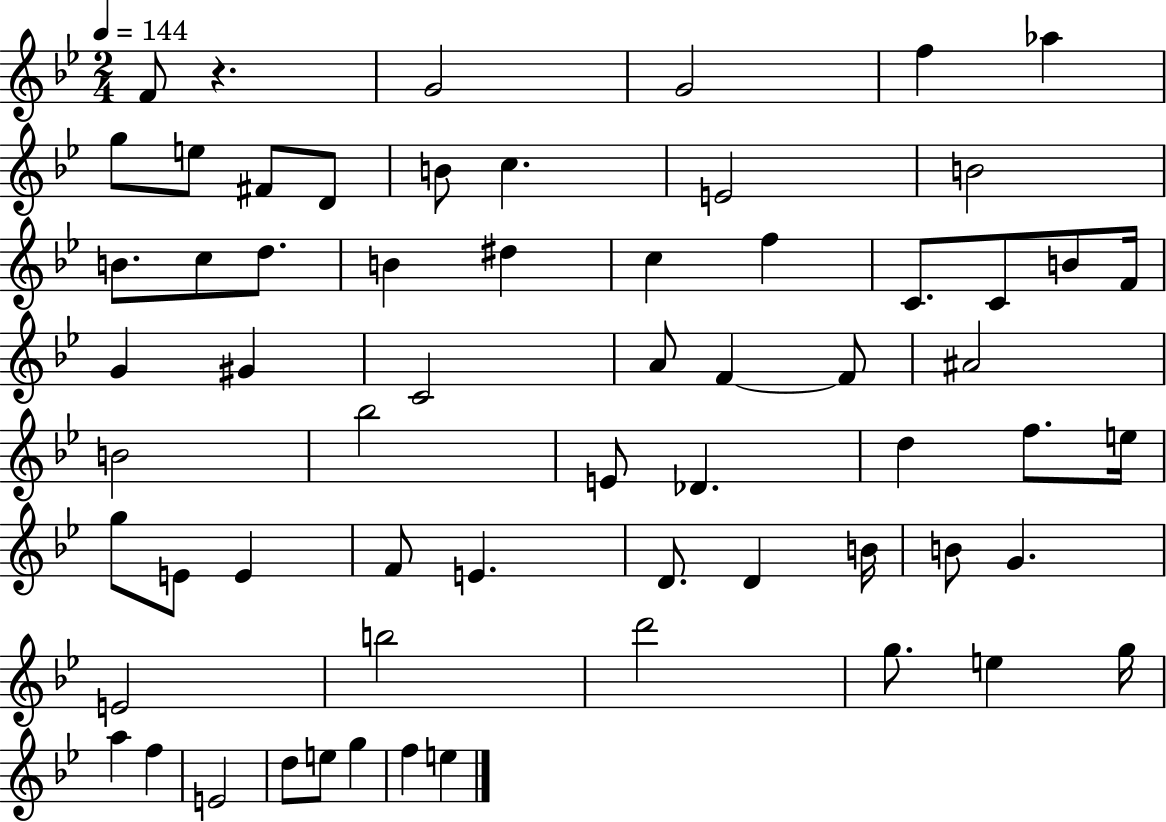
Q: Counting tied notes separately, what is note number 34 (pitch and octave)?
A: E4